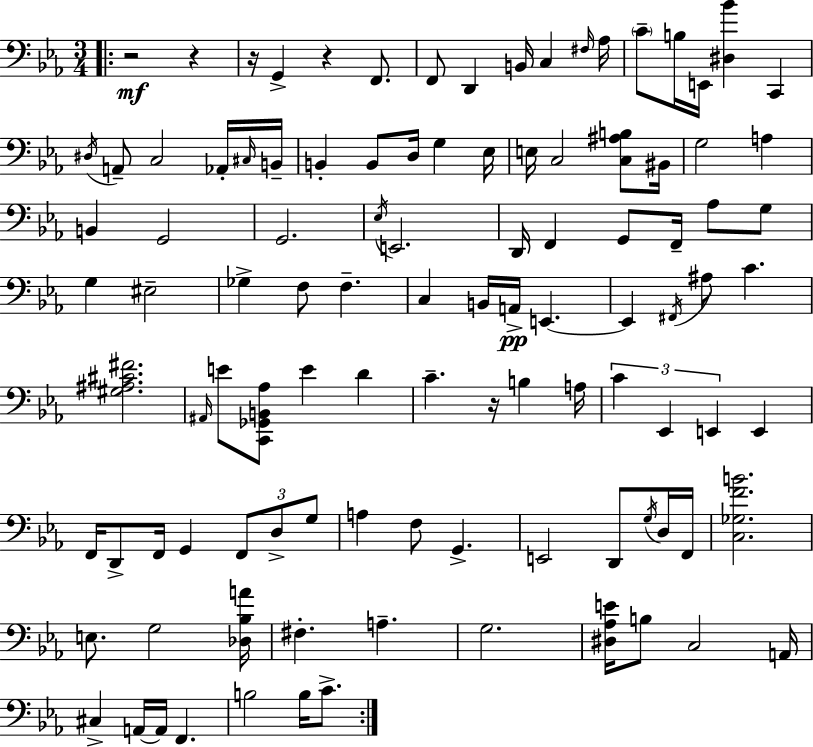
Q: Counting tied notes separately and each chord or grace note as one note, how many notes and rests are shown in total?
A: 105